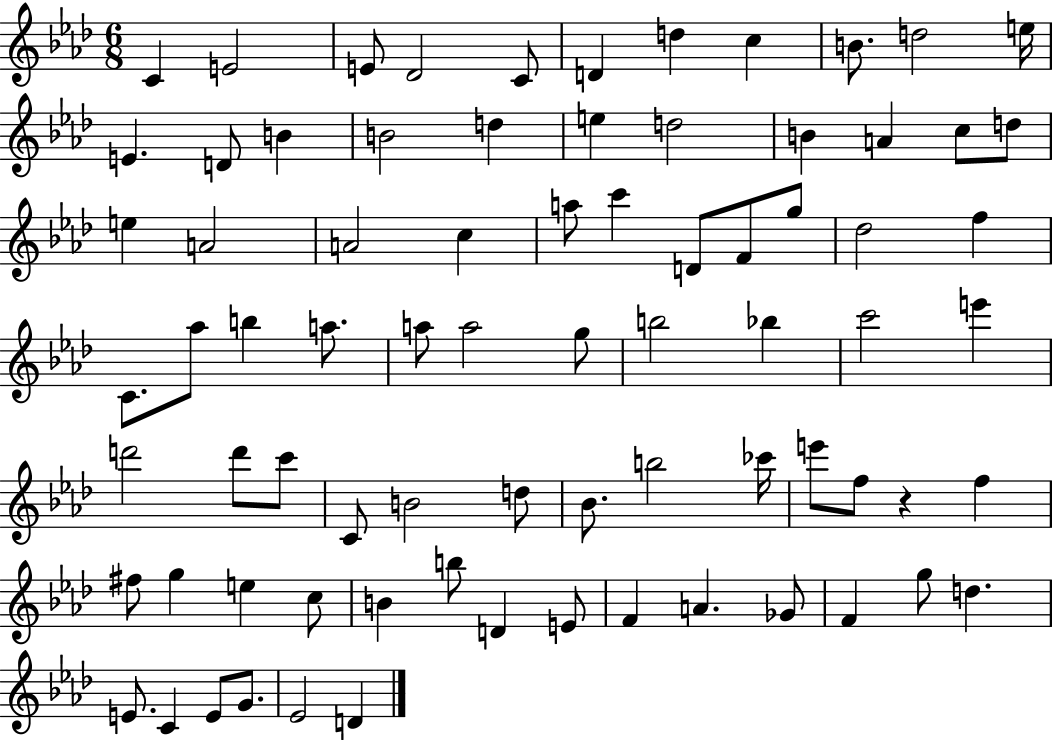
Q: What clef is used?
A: treble